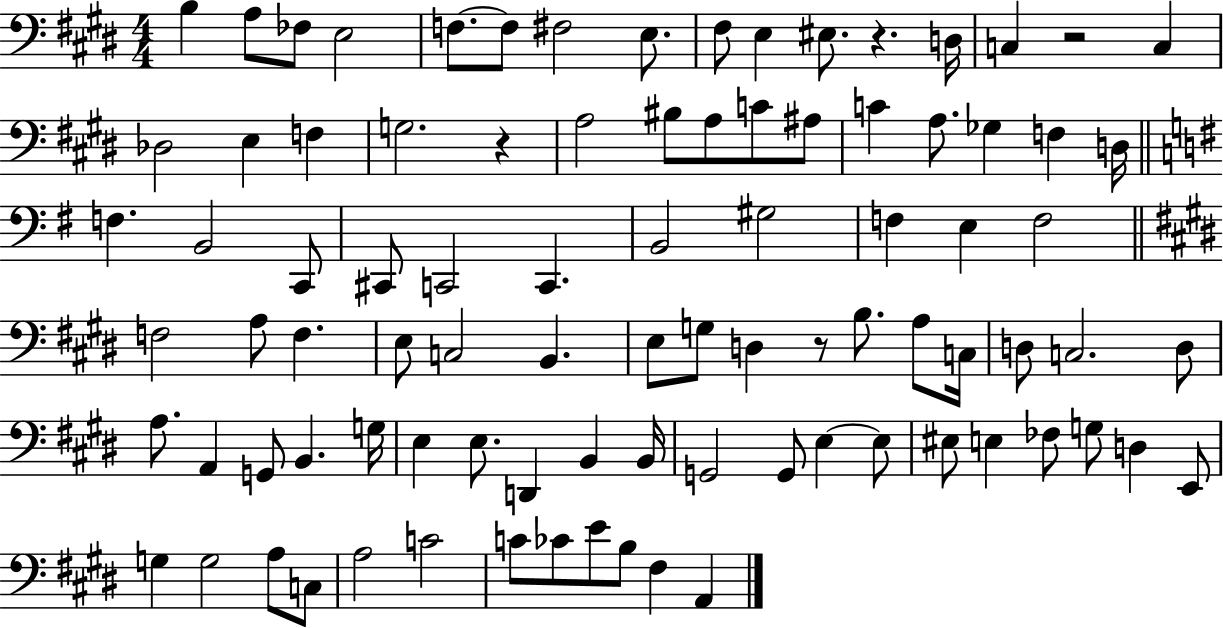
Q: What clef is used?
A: bass